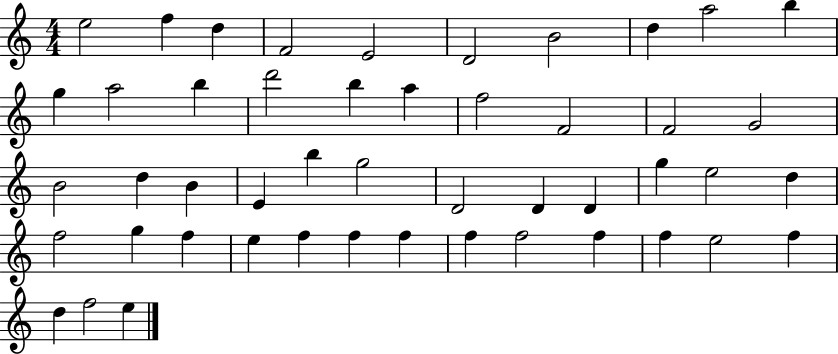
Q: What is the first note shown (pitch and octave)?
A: E5